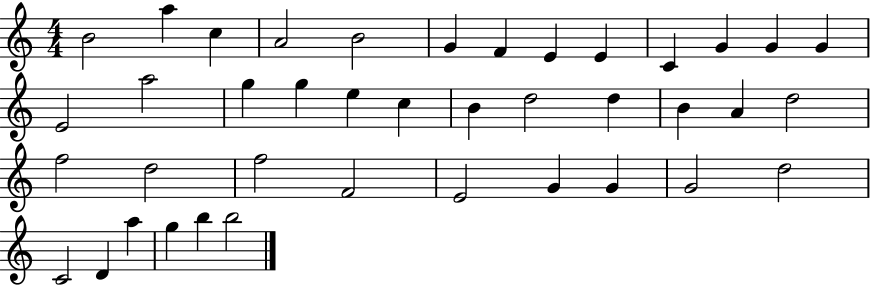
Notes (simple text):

B4/h A5/q C5/q A4/h B4/h G4/q F4/q E4/q E4/q C4/q G4/q G4/q G4/q E4/h A5/h G5/q G5/q E5/q C5/q B4/q D5/h D5/q B4/q A4/q D5/h F5/h D5/h F5/h F4/h E4/h G4/q G4/q G4/h D5/h C4/h D4/q A5/q G5/q B5/q B5/h